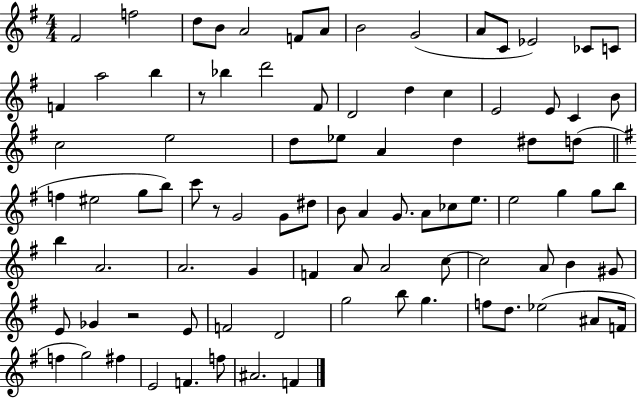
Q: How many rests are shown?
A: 3